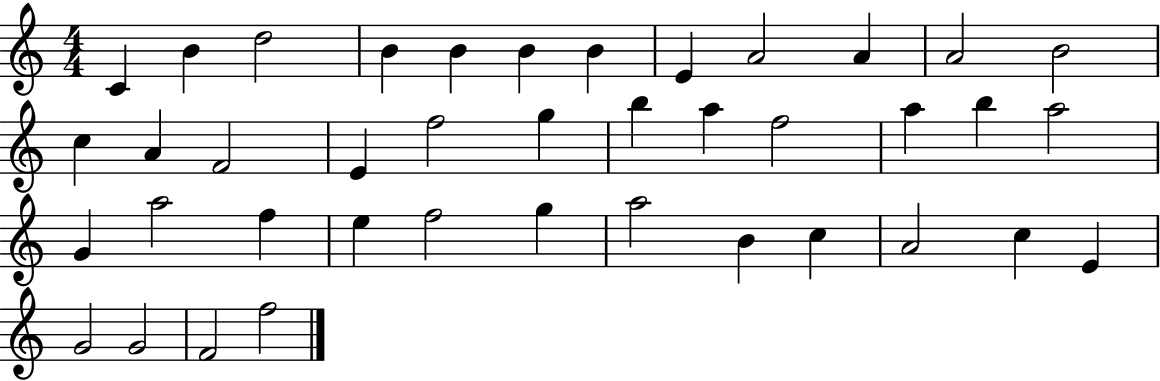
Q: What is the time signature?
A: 4/4